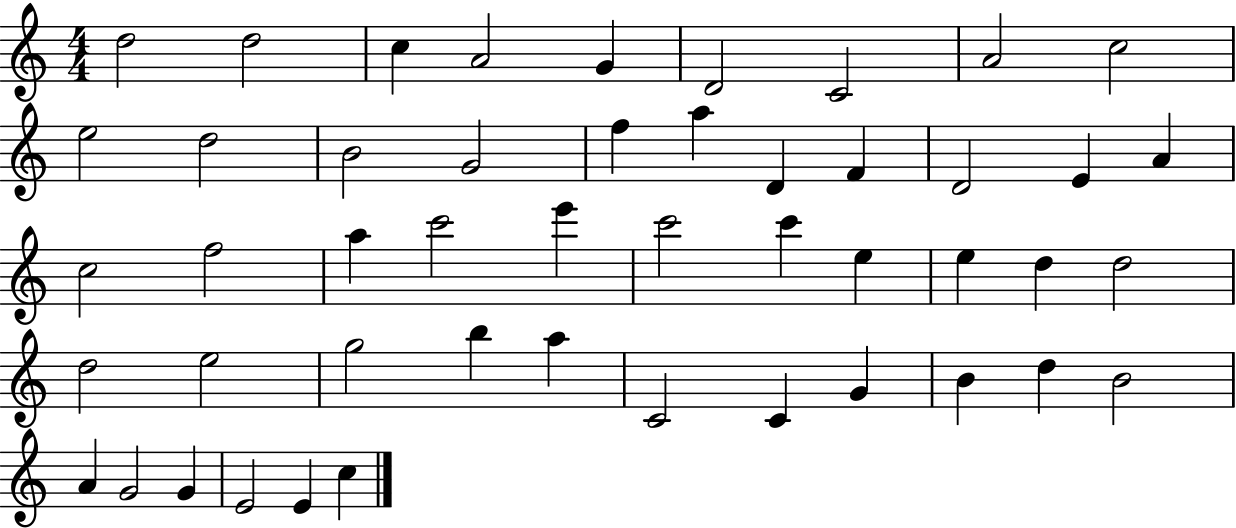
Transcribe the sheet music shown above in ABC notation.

X:1
T:
M:4/4
L:1/8
K:C
d4 d4 | c2 A4 G2 | D4 C4 | A4 c4 |
e4 d4 | B4 G4 | f2 a2 D2 F2 | D4 E2 A2 |
c4 f4 | a2 c'4 e'2 | c'4 c'2 e2 | e2 d2 d4 |
d4 e4 | g4 b2 a2 | C4 C2 G2 | B2 d2 B4 |
A2 G4 G2 | E4 E2 c2 |]